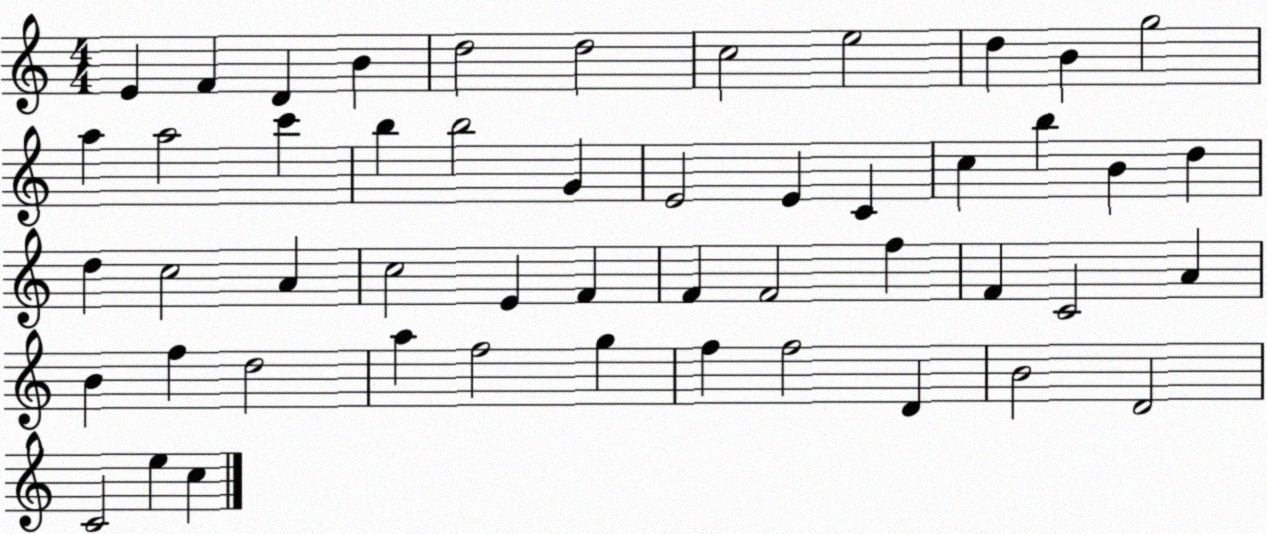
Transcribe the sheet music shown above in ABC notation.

X:1
T:
M:4/4
L:1/8
K:C
E2 F2 D2 B2 | d4 d4 | c4 e4 | d2 B2 g4 |
a2 a4 c'2 | b2 b4 G2 | E4 E2 C2 | c2 b2 B2 d2 |
d2 c4 A2 | c4 E2 F2 | F2 F4 f2 | F2 C4 A2 |
B2 f2 d4 | a2 f4 g2 | f2 f4 D2 | B4 D4 |
C4 e2 c2 |]